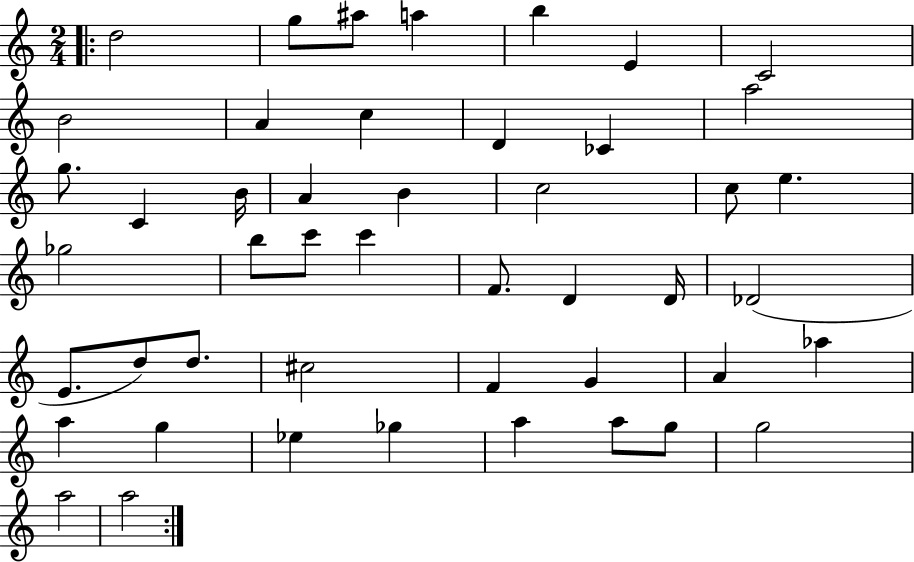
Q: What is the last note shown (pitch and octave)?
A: A5